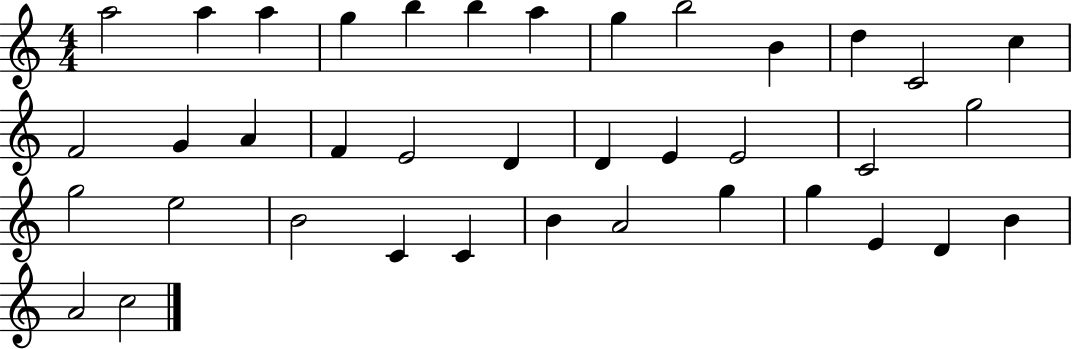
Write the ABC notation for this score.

X:1
T:
M:4/4
L:1/8
K:C
a4 a2 a2 | g2 b2 b2 a2 | g2 b4 B2 | d2 C4 c2 |
F4 G2 A2 | F2 E4 D2 | D2 E2 E4 | C4 g4 |
g4 e4 | B4 C2 C2 | B2 A4 g2 | g2 E2 D2 B2 |
A4 c4 |]